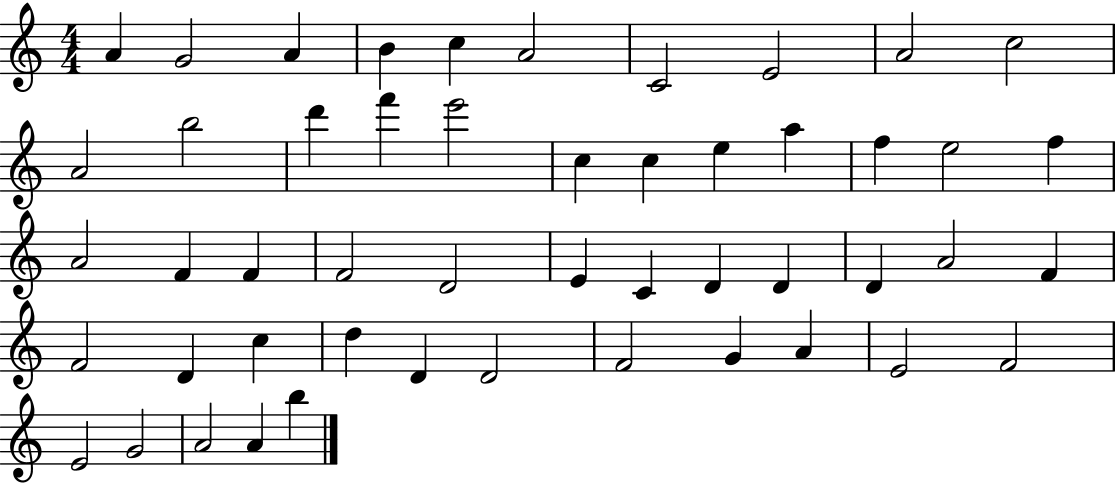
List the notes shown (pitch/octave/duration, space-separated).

A4/q G4/h A4/q B4/q C5/q A4/h C4/h E4/h A4/h C5/h A4/h B5/h D6/q F6/q E6/h C5/q C5/q E5/q A5/q F5/q E5/h F5/q A4/h F4/q F4/q F4/h D4/h E4/q C4/q D4/q D4/q D4/q A4/h F4/q F4/h D4/q C5/q D5/q D4/q D4/h F4/h G4/q A4/q E4/h F4/h E4/h G4/h A4/h A4/q B5/q